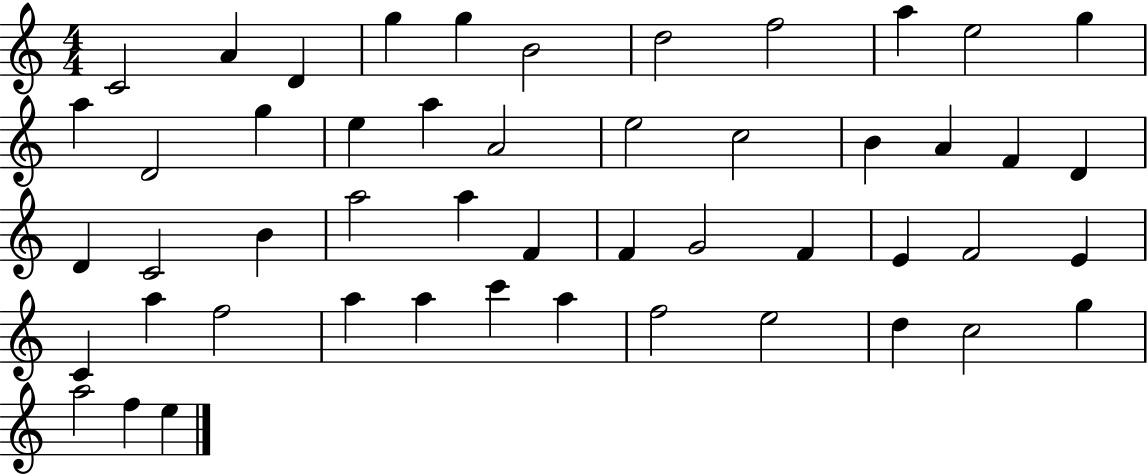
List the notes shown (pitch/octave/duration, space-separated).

C4/h A4/q D4/q G5/q G5/q B4/h D5/h F5/h A5/q E5/h G5/q A5/q D4/h G5/q E5/q A5/q A4/h E5/h C5/h B4/q A4/q F4/q D4/q D4/q C4/h B4/q A5/h A5/q F4/q F4/q G4/h F4/q E4/q F4/h E4/q C4/q A5/q F5/h A5/q A5/q C6/q A5/q F5/h E5/h D5/q C5/h G5/q A5/h F5/q E5/q